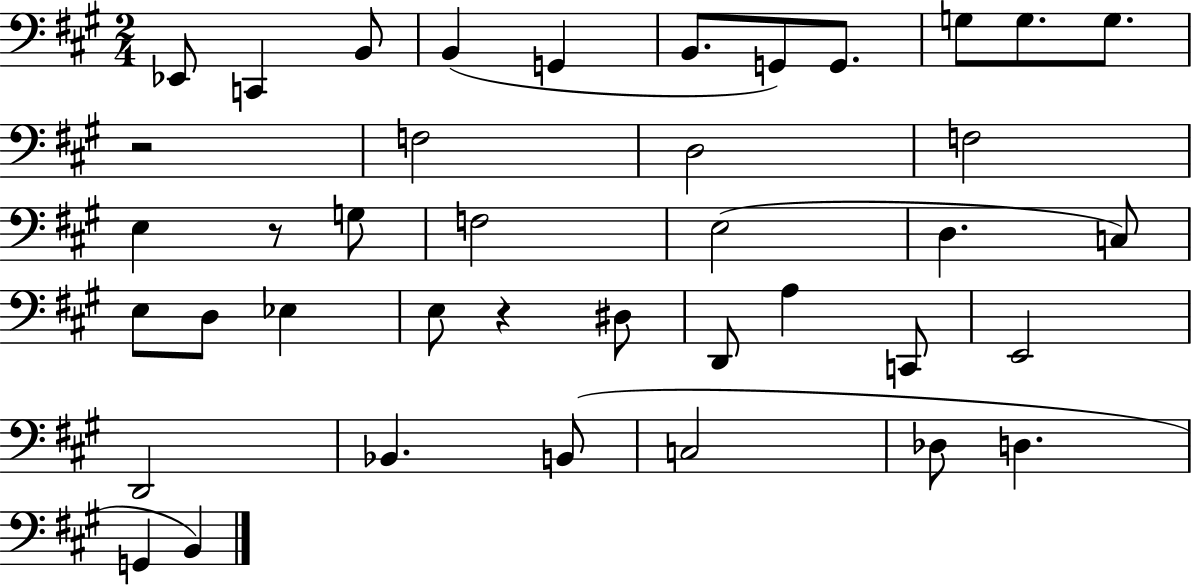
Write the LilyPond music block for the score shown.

{
  \clef bass
  \numericTimeSignature
  \time 2/4
  \key a \major
  ees,8 c,4 b,8 | b,4( g,4 | b,8. g,8) g,8. | g8 g8. g8. | \break r2 | f2 | d2 | f2 | \break e4 r8 g8 | f2 | e2( | d4. c8) | \break e8 d8 ees4 | e8 r4 dis8 | d,8 a4 c,8 | e,2 | \break d,2 | bes,4. b,8( | c2 | des8 d4. | \break g,4 b,4) | \bar "|."
}